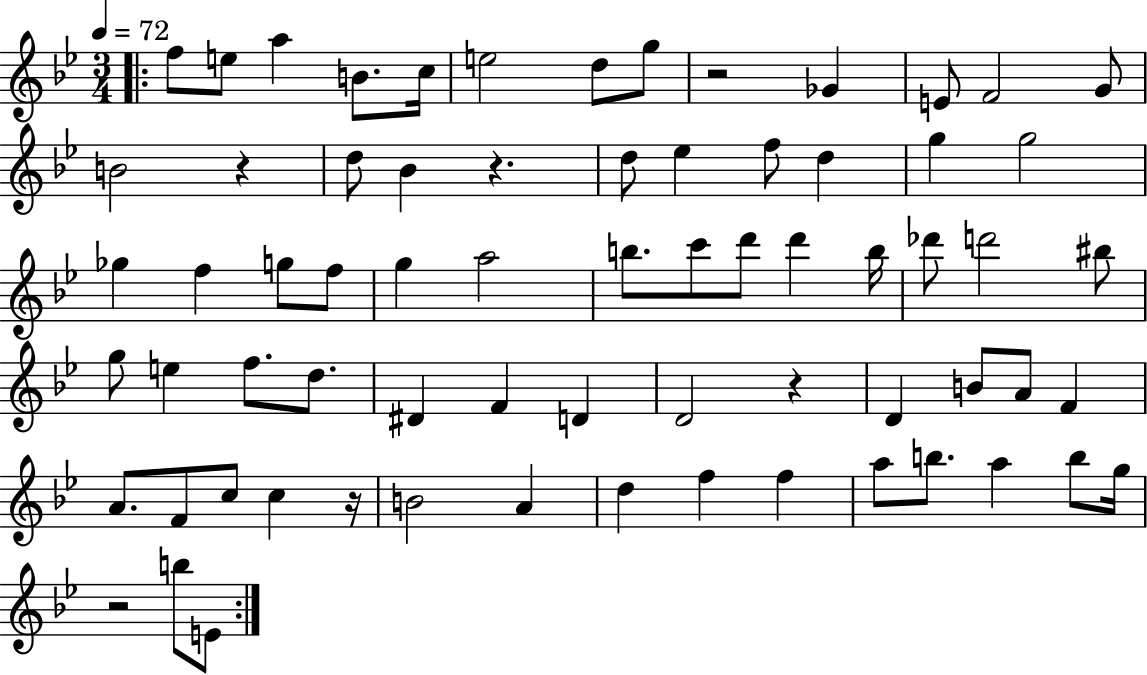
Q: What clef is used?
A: treble